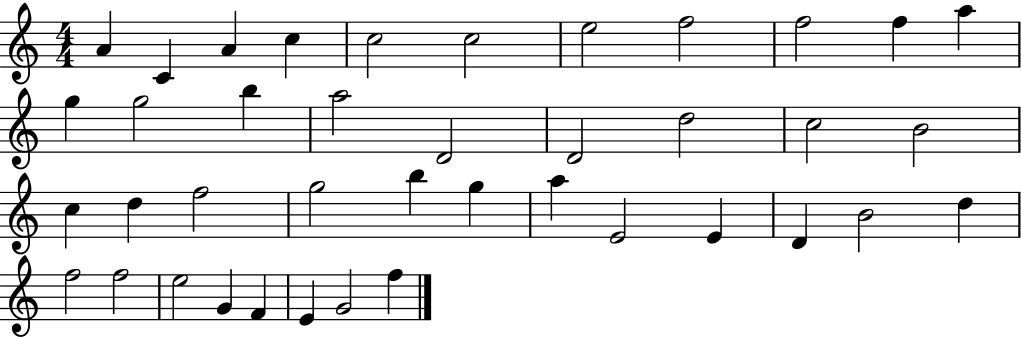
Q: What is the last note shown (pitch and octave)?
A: F5